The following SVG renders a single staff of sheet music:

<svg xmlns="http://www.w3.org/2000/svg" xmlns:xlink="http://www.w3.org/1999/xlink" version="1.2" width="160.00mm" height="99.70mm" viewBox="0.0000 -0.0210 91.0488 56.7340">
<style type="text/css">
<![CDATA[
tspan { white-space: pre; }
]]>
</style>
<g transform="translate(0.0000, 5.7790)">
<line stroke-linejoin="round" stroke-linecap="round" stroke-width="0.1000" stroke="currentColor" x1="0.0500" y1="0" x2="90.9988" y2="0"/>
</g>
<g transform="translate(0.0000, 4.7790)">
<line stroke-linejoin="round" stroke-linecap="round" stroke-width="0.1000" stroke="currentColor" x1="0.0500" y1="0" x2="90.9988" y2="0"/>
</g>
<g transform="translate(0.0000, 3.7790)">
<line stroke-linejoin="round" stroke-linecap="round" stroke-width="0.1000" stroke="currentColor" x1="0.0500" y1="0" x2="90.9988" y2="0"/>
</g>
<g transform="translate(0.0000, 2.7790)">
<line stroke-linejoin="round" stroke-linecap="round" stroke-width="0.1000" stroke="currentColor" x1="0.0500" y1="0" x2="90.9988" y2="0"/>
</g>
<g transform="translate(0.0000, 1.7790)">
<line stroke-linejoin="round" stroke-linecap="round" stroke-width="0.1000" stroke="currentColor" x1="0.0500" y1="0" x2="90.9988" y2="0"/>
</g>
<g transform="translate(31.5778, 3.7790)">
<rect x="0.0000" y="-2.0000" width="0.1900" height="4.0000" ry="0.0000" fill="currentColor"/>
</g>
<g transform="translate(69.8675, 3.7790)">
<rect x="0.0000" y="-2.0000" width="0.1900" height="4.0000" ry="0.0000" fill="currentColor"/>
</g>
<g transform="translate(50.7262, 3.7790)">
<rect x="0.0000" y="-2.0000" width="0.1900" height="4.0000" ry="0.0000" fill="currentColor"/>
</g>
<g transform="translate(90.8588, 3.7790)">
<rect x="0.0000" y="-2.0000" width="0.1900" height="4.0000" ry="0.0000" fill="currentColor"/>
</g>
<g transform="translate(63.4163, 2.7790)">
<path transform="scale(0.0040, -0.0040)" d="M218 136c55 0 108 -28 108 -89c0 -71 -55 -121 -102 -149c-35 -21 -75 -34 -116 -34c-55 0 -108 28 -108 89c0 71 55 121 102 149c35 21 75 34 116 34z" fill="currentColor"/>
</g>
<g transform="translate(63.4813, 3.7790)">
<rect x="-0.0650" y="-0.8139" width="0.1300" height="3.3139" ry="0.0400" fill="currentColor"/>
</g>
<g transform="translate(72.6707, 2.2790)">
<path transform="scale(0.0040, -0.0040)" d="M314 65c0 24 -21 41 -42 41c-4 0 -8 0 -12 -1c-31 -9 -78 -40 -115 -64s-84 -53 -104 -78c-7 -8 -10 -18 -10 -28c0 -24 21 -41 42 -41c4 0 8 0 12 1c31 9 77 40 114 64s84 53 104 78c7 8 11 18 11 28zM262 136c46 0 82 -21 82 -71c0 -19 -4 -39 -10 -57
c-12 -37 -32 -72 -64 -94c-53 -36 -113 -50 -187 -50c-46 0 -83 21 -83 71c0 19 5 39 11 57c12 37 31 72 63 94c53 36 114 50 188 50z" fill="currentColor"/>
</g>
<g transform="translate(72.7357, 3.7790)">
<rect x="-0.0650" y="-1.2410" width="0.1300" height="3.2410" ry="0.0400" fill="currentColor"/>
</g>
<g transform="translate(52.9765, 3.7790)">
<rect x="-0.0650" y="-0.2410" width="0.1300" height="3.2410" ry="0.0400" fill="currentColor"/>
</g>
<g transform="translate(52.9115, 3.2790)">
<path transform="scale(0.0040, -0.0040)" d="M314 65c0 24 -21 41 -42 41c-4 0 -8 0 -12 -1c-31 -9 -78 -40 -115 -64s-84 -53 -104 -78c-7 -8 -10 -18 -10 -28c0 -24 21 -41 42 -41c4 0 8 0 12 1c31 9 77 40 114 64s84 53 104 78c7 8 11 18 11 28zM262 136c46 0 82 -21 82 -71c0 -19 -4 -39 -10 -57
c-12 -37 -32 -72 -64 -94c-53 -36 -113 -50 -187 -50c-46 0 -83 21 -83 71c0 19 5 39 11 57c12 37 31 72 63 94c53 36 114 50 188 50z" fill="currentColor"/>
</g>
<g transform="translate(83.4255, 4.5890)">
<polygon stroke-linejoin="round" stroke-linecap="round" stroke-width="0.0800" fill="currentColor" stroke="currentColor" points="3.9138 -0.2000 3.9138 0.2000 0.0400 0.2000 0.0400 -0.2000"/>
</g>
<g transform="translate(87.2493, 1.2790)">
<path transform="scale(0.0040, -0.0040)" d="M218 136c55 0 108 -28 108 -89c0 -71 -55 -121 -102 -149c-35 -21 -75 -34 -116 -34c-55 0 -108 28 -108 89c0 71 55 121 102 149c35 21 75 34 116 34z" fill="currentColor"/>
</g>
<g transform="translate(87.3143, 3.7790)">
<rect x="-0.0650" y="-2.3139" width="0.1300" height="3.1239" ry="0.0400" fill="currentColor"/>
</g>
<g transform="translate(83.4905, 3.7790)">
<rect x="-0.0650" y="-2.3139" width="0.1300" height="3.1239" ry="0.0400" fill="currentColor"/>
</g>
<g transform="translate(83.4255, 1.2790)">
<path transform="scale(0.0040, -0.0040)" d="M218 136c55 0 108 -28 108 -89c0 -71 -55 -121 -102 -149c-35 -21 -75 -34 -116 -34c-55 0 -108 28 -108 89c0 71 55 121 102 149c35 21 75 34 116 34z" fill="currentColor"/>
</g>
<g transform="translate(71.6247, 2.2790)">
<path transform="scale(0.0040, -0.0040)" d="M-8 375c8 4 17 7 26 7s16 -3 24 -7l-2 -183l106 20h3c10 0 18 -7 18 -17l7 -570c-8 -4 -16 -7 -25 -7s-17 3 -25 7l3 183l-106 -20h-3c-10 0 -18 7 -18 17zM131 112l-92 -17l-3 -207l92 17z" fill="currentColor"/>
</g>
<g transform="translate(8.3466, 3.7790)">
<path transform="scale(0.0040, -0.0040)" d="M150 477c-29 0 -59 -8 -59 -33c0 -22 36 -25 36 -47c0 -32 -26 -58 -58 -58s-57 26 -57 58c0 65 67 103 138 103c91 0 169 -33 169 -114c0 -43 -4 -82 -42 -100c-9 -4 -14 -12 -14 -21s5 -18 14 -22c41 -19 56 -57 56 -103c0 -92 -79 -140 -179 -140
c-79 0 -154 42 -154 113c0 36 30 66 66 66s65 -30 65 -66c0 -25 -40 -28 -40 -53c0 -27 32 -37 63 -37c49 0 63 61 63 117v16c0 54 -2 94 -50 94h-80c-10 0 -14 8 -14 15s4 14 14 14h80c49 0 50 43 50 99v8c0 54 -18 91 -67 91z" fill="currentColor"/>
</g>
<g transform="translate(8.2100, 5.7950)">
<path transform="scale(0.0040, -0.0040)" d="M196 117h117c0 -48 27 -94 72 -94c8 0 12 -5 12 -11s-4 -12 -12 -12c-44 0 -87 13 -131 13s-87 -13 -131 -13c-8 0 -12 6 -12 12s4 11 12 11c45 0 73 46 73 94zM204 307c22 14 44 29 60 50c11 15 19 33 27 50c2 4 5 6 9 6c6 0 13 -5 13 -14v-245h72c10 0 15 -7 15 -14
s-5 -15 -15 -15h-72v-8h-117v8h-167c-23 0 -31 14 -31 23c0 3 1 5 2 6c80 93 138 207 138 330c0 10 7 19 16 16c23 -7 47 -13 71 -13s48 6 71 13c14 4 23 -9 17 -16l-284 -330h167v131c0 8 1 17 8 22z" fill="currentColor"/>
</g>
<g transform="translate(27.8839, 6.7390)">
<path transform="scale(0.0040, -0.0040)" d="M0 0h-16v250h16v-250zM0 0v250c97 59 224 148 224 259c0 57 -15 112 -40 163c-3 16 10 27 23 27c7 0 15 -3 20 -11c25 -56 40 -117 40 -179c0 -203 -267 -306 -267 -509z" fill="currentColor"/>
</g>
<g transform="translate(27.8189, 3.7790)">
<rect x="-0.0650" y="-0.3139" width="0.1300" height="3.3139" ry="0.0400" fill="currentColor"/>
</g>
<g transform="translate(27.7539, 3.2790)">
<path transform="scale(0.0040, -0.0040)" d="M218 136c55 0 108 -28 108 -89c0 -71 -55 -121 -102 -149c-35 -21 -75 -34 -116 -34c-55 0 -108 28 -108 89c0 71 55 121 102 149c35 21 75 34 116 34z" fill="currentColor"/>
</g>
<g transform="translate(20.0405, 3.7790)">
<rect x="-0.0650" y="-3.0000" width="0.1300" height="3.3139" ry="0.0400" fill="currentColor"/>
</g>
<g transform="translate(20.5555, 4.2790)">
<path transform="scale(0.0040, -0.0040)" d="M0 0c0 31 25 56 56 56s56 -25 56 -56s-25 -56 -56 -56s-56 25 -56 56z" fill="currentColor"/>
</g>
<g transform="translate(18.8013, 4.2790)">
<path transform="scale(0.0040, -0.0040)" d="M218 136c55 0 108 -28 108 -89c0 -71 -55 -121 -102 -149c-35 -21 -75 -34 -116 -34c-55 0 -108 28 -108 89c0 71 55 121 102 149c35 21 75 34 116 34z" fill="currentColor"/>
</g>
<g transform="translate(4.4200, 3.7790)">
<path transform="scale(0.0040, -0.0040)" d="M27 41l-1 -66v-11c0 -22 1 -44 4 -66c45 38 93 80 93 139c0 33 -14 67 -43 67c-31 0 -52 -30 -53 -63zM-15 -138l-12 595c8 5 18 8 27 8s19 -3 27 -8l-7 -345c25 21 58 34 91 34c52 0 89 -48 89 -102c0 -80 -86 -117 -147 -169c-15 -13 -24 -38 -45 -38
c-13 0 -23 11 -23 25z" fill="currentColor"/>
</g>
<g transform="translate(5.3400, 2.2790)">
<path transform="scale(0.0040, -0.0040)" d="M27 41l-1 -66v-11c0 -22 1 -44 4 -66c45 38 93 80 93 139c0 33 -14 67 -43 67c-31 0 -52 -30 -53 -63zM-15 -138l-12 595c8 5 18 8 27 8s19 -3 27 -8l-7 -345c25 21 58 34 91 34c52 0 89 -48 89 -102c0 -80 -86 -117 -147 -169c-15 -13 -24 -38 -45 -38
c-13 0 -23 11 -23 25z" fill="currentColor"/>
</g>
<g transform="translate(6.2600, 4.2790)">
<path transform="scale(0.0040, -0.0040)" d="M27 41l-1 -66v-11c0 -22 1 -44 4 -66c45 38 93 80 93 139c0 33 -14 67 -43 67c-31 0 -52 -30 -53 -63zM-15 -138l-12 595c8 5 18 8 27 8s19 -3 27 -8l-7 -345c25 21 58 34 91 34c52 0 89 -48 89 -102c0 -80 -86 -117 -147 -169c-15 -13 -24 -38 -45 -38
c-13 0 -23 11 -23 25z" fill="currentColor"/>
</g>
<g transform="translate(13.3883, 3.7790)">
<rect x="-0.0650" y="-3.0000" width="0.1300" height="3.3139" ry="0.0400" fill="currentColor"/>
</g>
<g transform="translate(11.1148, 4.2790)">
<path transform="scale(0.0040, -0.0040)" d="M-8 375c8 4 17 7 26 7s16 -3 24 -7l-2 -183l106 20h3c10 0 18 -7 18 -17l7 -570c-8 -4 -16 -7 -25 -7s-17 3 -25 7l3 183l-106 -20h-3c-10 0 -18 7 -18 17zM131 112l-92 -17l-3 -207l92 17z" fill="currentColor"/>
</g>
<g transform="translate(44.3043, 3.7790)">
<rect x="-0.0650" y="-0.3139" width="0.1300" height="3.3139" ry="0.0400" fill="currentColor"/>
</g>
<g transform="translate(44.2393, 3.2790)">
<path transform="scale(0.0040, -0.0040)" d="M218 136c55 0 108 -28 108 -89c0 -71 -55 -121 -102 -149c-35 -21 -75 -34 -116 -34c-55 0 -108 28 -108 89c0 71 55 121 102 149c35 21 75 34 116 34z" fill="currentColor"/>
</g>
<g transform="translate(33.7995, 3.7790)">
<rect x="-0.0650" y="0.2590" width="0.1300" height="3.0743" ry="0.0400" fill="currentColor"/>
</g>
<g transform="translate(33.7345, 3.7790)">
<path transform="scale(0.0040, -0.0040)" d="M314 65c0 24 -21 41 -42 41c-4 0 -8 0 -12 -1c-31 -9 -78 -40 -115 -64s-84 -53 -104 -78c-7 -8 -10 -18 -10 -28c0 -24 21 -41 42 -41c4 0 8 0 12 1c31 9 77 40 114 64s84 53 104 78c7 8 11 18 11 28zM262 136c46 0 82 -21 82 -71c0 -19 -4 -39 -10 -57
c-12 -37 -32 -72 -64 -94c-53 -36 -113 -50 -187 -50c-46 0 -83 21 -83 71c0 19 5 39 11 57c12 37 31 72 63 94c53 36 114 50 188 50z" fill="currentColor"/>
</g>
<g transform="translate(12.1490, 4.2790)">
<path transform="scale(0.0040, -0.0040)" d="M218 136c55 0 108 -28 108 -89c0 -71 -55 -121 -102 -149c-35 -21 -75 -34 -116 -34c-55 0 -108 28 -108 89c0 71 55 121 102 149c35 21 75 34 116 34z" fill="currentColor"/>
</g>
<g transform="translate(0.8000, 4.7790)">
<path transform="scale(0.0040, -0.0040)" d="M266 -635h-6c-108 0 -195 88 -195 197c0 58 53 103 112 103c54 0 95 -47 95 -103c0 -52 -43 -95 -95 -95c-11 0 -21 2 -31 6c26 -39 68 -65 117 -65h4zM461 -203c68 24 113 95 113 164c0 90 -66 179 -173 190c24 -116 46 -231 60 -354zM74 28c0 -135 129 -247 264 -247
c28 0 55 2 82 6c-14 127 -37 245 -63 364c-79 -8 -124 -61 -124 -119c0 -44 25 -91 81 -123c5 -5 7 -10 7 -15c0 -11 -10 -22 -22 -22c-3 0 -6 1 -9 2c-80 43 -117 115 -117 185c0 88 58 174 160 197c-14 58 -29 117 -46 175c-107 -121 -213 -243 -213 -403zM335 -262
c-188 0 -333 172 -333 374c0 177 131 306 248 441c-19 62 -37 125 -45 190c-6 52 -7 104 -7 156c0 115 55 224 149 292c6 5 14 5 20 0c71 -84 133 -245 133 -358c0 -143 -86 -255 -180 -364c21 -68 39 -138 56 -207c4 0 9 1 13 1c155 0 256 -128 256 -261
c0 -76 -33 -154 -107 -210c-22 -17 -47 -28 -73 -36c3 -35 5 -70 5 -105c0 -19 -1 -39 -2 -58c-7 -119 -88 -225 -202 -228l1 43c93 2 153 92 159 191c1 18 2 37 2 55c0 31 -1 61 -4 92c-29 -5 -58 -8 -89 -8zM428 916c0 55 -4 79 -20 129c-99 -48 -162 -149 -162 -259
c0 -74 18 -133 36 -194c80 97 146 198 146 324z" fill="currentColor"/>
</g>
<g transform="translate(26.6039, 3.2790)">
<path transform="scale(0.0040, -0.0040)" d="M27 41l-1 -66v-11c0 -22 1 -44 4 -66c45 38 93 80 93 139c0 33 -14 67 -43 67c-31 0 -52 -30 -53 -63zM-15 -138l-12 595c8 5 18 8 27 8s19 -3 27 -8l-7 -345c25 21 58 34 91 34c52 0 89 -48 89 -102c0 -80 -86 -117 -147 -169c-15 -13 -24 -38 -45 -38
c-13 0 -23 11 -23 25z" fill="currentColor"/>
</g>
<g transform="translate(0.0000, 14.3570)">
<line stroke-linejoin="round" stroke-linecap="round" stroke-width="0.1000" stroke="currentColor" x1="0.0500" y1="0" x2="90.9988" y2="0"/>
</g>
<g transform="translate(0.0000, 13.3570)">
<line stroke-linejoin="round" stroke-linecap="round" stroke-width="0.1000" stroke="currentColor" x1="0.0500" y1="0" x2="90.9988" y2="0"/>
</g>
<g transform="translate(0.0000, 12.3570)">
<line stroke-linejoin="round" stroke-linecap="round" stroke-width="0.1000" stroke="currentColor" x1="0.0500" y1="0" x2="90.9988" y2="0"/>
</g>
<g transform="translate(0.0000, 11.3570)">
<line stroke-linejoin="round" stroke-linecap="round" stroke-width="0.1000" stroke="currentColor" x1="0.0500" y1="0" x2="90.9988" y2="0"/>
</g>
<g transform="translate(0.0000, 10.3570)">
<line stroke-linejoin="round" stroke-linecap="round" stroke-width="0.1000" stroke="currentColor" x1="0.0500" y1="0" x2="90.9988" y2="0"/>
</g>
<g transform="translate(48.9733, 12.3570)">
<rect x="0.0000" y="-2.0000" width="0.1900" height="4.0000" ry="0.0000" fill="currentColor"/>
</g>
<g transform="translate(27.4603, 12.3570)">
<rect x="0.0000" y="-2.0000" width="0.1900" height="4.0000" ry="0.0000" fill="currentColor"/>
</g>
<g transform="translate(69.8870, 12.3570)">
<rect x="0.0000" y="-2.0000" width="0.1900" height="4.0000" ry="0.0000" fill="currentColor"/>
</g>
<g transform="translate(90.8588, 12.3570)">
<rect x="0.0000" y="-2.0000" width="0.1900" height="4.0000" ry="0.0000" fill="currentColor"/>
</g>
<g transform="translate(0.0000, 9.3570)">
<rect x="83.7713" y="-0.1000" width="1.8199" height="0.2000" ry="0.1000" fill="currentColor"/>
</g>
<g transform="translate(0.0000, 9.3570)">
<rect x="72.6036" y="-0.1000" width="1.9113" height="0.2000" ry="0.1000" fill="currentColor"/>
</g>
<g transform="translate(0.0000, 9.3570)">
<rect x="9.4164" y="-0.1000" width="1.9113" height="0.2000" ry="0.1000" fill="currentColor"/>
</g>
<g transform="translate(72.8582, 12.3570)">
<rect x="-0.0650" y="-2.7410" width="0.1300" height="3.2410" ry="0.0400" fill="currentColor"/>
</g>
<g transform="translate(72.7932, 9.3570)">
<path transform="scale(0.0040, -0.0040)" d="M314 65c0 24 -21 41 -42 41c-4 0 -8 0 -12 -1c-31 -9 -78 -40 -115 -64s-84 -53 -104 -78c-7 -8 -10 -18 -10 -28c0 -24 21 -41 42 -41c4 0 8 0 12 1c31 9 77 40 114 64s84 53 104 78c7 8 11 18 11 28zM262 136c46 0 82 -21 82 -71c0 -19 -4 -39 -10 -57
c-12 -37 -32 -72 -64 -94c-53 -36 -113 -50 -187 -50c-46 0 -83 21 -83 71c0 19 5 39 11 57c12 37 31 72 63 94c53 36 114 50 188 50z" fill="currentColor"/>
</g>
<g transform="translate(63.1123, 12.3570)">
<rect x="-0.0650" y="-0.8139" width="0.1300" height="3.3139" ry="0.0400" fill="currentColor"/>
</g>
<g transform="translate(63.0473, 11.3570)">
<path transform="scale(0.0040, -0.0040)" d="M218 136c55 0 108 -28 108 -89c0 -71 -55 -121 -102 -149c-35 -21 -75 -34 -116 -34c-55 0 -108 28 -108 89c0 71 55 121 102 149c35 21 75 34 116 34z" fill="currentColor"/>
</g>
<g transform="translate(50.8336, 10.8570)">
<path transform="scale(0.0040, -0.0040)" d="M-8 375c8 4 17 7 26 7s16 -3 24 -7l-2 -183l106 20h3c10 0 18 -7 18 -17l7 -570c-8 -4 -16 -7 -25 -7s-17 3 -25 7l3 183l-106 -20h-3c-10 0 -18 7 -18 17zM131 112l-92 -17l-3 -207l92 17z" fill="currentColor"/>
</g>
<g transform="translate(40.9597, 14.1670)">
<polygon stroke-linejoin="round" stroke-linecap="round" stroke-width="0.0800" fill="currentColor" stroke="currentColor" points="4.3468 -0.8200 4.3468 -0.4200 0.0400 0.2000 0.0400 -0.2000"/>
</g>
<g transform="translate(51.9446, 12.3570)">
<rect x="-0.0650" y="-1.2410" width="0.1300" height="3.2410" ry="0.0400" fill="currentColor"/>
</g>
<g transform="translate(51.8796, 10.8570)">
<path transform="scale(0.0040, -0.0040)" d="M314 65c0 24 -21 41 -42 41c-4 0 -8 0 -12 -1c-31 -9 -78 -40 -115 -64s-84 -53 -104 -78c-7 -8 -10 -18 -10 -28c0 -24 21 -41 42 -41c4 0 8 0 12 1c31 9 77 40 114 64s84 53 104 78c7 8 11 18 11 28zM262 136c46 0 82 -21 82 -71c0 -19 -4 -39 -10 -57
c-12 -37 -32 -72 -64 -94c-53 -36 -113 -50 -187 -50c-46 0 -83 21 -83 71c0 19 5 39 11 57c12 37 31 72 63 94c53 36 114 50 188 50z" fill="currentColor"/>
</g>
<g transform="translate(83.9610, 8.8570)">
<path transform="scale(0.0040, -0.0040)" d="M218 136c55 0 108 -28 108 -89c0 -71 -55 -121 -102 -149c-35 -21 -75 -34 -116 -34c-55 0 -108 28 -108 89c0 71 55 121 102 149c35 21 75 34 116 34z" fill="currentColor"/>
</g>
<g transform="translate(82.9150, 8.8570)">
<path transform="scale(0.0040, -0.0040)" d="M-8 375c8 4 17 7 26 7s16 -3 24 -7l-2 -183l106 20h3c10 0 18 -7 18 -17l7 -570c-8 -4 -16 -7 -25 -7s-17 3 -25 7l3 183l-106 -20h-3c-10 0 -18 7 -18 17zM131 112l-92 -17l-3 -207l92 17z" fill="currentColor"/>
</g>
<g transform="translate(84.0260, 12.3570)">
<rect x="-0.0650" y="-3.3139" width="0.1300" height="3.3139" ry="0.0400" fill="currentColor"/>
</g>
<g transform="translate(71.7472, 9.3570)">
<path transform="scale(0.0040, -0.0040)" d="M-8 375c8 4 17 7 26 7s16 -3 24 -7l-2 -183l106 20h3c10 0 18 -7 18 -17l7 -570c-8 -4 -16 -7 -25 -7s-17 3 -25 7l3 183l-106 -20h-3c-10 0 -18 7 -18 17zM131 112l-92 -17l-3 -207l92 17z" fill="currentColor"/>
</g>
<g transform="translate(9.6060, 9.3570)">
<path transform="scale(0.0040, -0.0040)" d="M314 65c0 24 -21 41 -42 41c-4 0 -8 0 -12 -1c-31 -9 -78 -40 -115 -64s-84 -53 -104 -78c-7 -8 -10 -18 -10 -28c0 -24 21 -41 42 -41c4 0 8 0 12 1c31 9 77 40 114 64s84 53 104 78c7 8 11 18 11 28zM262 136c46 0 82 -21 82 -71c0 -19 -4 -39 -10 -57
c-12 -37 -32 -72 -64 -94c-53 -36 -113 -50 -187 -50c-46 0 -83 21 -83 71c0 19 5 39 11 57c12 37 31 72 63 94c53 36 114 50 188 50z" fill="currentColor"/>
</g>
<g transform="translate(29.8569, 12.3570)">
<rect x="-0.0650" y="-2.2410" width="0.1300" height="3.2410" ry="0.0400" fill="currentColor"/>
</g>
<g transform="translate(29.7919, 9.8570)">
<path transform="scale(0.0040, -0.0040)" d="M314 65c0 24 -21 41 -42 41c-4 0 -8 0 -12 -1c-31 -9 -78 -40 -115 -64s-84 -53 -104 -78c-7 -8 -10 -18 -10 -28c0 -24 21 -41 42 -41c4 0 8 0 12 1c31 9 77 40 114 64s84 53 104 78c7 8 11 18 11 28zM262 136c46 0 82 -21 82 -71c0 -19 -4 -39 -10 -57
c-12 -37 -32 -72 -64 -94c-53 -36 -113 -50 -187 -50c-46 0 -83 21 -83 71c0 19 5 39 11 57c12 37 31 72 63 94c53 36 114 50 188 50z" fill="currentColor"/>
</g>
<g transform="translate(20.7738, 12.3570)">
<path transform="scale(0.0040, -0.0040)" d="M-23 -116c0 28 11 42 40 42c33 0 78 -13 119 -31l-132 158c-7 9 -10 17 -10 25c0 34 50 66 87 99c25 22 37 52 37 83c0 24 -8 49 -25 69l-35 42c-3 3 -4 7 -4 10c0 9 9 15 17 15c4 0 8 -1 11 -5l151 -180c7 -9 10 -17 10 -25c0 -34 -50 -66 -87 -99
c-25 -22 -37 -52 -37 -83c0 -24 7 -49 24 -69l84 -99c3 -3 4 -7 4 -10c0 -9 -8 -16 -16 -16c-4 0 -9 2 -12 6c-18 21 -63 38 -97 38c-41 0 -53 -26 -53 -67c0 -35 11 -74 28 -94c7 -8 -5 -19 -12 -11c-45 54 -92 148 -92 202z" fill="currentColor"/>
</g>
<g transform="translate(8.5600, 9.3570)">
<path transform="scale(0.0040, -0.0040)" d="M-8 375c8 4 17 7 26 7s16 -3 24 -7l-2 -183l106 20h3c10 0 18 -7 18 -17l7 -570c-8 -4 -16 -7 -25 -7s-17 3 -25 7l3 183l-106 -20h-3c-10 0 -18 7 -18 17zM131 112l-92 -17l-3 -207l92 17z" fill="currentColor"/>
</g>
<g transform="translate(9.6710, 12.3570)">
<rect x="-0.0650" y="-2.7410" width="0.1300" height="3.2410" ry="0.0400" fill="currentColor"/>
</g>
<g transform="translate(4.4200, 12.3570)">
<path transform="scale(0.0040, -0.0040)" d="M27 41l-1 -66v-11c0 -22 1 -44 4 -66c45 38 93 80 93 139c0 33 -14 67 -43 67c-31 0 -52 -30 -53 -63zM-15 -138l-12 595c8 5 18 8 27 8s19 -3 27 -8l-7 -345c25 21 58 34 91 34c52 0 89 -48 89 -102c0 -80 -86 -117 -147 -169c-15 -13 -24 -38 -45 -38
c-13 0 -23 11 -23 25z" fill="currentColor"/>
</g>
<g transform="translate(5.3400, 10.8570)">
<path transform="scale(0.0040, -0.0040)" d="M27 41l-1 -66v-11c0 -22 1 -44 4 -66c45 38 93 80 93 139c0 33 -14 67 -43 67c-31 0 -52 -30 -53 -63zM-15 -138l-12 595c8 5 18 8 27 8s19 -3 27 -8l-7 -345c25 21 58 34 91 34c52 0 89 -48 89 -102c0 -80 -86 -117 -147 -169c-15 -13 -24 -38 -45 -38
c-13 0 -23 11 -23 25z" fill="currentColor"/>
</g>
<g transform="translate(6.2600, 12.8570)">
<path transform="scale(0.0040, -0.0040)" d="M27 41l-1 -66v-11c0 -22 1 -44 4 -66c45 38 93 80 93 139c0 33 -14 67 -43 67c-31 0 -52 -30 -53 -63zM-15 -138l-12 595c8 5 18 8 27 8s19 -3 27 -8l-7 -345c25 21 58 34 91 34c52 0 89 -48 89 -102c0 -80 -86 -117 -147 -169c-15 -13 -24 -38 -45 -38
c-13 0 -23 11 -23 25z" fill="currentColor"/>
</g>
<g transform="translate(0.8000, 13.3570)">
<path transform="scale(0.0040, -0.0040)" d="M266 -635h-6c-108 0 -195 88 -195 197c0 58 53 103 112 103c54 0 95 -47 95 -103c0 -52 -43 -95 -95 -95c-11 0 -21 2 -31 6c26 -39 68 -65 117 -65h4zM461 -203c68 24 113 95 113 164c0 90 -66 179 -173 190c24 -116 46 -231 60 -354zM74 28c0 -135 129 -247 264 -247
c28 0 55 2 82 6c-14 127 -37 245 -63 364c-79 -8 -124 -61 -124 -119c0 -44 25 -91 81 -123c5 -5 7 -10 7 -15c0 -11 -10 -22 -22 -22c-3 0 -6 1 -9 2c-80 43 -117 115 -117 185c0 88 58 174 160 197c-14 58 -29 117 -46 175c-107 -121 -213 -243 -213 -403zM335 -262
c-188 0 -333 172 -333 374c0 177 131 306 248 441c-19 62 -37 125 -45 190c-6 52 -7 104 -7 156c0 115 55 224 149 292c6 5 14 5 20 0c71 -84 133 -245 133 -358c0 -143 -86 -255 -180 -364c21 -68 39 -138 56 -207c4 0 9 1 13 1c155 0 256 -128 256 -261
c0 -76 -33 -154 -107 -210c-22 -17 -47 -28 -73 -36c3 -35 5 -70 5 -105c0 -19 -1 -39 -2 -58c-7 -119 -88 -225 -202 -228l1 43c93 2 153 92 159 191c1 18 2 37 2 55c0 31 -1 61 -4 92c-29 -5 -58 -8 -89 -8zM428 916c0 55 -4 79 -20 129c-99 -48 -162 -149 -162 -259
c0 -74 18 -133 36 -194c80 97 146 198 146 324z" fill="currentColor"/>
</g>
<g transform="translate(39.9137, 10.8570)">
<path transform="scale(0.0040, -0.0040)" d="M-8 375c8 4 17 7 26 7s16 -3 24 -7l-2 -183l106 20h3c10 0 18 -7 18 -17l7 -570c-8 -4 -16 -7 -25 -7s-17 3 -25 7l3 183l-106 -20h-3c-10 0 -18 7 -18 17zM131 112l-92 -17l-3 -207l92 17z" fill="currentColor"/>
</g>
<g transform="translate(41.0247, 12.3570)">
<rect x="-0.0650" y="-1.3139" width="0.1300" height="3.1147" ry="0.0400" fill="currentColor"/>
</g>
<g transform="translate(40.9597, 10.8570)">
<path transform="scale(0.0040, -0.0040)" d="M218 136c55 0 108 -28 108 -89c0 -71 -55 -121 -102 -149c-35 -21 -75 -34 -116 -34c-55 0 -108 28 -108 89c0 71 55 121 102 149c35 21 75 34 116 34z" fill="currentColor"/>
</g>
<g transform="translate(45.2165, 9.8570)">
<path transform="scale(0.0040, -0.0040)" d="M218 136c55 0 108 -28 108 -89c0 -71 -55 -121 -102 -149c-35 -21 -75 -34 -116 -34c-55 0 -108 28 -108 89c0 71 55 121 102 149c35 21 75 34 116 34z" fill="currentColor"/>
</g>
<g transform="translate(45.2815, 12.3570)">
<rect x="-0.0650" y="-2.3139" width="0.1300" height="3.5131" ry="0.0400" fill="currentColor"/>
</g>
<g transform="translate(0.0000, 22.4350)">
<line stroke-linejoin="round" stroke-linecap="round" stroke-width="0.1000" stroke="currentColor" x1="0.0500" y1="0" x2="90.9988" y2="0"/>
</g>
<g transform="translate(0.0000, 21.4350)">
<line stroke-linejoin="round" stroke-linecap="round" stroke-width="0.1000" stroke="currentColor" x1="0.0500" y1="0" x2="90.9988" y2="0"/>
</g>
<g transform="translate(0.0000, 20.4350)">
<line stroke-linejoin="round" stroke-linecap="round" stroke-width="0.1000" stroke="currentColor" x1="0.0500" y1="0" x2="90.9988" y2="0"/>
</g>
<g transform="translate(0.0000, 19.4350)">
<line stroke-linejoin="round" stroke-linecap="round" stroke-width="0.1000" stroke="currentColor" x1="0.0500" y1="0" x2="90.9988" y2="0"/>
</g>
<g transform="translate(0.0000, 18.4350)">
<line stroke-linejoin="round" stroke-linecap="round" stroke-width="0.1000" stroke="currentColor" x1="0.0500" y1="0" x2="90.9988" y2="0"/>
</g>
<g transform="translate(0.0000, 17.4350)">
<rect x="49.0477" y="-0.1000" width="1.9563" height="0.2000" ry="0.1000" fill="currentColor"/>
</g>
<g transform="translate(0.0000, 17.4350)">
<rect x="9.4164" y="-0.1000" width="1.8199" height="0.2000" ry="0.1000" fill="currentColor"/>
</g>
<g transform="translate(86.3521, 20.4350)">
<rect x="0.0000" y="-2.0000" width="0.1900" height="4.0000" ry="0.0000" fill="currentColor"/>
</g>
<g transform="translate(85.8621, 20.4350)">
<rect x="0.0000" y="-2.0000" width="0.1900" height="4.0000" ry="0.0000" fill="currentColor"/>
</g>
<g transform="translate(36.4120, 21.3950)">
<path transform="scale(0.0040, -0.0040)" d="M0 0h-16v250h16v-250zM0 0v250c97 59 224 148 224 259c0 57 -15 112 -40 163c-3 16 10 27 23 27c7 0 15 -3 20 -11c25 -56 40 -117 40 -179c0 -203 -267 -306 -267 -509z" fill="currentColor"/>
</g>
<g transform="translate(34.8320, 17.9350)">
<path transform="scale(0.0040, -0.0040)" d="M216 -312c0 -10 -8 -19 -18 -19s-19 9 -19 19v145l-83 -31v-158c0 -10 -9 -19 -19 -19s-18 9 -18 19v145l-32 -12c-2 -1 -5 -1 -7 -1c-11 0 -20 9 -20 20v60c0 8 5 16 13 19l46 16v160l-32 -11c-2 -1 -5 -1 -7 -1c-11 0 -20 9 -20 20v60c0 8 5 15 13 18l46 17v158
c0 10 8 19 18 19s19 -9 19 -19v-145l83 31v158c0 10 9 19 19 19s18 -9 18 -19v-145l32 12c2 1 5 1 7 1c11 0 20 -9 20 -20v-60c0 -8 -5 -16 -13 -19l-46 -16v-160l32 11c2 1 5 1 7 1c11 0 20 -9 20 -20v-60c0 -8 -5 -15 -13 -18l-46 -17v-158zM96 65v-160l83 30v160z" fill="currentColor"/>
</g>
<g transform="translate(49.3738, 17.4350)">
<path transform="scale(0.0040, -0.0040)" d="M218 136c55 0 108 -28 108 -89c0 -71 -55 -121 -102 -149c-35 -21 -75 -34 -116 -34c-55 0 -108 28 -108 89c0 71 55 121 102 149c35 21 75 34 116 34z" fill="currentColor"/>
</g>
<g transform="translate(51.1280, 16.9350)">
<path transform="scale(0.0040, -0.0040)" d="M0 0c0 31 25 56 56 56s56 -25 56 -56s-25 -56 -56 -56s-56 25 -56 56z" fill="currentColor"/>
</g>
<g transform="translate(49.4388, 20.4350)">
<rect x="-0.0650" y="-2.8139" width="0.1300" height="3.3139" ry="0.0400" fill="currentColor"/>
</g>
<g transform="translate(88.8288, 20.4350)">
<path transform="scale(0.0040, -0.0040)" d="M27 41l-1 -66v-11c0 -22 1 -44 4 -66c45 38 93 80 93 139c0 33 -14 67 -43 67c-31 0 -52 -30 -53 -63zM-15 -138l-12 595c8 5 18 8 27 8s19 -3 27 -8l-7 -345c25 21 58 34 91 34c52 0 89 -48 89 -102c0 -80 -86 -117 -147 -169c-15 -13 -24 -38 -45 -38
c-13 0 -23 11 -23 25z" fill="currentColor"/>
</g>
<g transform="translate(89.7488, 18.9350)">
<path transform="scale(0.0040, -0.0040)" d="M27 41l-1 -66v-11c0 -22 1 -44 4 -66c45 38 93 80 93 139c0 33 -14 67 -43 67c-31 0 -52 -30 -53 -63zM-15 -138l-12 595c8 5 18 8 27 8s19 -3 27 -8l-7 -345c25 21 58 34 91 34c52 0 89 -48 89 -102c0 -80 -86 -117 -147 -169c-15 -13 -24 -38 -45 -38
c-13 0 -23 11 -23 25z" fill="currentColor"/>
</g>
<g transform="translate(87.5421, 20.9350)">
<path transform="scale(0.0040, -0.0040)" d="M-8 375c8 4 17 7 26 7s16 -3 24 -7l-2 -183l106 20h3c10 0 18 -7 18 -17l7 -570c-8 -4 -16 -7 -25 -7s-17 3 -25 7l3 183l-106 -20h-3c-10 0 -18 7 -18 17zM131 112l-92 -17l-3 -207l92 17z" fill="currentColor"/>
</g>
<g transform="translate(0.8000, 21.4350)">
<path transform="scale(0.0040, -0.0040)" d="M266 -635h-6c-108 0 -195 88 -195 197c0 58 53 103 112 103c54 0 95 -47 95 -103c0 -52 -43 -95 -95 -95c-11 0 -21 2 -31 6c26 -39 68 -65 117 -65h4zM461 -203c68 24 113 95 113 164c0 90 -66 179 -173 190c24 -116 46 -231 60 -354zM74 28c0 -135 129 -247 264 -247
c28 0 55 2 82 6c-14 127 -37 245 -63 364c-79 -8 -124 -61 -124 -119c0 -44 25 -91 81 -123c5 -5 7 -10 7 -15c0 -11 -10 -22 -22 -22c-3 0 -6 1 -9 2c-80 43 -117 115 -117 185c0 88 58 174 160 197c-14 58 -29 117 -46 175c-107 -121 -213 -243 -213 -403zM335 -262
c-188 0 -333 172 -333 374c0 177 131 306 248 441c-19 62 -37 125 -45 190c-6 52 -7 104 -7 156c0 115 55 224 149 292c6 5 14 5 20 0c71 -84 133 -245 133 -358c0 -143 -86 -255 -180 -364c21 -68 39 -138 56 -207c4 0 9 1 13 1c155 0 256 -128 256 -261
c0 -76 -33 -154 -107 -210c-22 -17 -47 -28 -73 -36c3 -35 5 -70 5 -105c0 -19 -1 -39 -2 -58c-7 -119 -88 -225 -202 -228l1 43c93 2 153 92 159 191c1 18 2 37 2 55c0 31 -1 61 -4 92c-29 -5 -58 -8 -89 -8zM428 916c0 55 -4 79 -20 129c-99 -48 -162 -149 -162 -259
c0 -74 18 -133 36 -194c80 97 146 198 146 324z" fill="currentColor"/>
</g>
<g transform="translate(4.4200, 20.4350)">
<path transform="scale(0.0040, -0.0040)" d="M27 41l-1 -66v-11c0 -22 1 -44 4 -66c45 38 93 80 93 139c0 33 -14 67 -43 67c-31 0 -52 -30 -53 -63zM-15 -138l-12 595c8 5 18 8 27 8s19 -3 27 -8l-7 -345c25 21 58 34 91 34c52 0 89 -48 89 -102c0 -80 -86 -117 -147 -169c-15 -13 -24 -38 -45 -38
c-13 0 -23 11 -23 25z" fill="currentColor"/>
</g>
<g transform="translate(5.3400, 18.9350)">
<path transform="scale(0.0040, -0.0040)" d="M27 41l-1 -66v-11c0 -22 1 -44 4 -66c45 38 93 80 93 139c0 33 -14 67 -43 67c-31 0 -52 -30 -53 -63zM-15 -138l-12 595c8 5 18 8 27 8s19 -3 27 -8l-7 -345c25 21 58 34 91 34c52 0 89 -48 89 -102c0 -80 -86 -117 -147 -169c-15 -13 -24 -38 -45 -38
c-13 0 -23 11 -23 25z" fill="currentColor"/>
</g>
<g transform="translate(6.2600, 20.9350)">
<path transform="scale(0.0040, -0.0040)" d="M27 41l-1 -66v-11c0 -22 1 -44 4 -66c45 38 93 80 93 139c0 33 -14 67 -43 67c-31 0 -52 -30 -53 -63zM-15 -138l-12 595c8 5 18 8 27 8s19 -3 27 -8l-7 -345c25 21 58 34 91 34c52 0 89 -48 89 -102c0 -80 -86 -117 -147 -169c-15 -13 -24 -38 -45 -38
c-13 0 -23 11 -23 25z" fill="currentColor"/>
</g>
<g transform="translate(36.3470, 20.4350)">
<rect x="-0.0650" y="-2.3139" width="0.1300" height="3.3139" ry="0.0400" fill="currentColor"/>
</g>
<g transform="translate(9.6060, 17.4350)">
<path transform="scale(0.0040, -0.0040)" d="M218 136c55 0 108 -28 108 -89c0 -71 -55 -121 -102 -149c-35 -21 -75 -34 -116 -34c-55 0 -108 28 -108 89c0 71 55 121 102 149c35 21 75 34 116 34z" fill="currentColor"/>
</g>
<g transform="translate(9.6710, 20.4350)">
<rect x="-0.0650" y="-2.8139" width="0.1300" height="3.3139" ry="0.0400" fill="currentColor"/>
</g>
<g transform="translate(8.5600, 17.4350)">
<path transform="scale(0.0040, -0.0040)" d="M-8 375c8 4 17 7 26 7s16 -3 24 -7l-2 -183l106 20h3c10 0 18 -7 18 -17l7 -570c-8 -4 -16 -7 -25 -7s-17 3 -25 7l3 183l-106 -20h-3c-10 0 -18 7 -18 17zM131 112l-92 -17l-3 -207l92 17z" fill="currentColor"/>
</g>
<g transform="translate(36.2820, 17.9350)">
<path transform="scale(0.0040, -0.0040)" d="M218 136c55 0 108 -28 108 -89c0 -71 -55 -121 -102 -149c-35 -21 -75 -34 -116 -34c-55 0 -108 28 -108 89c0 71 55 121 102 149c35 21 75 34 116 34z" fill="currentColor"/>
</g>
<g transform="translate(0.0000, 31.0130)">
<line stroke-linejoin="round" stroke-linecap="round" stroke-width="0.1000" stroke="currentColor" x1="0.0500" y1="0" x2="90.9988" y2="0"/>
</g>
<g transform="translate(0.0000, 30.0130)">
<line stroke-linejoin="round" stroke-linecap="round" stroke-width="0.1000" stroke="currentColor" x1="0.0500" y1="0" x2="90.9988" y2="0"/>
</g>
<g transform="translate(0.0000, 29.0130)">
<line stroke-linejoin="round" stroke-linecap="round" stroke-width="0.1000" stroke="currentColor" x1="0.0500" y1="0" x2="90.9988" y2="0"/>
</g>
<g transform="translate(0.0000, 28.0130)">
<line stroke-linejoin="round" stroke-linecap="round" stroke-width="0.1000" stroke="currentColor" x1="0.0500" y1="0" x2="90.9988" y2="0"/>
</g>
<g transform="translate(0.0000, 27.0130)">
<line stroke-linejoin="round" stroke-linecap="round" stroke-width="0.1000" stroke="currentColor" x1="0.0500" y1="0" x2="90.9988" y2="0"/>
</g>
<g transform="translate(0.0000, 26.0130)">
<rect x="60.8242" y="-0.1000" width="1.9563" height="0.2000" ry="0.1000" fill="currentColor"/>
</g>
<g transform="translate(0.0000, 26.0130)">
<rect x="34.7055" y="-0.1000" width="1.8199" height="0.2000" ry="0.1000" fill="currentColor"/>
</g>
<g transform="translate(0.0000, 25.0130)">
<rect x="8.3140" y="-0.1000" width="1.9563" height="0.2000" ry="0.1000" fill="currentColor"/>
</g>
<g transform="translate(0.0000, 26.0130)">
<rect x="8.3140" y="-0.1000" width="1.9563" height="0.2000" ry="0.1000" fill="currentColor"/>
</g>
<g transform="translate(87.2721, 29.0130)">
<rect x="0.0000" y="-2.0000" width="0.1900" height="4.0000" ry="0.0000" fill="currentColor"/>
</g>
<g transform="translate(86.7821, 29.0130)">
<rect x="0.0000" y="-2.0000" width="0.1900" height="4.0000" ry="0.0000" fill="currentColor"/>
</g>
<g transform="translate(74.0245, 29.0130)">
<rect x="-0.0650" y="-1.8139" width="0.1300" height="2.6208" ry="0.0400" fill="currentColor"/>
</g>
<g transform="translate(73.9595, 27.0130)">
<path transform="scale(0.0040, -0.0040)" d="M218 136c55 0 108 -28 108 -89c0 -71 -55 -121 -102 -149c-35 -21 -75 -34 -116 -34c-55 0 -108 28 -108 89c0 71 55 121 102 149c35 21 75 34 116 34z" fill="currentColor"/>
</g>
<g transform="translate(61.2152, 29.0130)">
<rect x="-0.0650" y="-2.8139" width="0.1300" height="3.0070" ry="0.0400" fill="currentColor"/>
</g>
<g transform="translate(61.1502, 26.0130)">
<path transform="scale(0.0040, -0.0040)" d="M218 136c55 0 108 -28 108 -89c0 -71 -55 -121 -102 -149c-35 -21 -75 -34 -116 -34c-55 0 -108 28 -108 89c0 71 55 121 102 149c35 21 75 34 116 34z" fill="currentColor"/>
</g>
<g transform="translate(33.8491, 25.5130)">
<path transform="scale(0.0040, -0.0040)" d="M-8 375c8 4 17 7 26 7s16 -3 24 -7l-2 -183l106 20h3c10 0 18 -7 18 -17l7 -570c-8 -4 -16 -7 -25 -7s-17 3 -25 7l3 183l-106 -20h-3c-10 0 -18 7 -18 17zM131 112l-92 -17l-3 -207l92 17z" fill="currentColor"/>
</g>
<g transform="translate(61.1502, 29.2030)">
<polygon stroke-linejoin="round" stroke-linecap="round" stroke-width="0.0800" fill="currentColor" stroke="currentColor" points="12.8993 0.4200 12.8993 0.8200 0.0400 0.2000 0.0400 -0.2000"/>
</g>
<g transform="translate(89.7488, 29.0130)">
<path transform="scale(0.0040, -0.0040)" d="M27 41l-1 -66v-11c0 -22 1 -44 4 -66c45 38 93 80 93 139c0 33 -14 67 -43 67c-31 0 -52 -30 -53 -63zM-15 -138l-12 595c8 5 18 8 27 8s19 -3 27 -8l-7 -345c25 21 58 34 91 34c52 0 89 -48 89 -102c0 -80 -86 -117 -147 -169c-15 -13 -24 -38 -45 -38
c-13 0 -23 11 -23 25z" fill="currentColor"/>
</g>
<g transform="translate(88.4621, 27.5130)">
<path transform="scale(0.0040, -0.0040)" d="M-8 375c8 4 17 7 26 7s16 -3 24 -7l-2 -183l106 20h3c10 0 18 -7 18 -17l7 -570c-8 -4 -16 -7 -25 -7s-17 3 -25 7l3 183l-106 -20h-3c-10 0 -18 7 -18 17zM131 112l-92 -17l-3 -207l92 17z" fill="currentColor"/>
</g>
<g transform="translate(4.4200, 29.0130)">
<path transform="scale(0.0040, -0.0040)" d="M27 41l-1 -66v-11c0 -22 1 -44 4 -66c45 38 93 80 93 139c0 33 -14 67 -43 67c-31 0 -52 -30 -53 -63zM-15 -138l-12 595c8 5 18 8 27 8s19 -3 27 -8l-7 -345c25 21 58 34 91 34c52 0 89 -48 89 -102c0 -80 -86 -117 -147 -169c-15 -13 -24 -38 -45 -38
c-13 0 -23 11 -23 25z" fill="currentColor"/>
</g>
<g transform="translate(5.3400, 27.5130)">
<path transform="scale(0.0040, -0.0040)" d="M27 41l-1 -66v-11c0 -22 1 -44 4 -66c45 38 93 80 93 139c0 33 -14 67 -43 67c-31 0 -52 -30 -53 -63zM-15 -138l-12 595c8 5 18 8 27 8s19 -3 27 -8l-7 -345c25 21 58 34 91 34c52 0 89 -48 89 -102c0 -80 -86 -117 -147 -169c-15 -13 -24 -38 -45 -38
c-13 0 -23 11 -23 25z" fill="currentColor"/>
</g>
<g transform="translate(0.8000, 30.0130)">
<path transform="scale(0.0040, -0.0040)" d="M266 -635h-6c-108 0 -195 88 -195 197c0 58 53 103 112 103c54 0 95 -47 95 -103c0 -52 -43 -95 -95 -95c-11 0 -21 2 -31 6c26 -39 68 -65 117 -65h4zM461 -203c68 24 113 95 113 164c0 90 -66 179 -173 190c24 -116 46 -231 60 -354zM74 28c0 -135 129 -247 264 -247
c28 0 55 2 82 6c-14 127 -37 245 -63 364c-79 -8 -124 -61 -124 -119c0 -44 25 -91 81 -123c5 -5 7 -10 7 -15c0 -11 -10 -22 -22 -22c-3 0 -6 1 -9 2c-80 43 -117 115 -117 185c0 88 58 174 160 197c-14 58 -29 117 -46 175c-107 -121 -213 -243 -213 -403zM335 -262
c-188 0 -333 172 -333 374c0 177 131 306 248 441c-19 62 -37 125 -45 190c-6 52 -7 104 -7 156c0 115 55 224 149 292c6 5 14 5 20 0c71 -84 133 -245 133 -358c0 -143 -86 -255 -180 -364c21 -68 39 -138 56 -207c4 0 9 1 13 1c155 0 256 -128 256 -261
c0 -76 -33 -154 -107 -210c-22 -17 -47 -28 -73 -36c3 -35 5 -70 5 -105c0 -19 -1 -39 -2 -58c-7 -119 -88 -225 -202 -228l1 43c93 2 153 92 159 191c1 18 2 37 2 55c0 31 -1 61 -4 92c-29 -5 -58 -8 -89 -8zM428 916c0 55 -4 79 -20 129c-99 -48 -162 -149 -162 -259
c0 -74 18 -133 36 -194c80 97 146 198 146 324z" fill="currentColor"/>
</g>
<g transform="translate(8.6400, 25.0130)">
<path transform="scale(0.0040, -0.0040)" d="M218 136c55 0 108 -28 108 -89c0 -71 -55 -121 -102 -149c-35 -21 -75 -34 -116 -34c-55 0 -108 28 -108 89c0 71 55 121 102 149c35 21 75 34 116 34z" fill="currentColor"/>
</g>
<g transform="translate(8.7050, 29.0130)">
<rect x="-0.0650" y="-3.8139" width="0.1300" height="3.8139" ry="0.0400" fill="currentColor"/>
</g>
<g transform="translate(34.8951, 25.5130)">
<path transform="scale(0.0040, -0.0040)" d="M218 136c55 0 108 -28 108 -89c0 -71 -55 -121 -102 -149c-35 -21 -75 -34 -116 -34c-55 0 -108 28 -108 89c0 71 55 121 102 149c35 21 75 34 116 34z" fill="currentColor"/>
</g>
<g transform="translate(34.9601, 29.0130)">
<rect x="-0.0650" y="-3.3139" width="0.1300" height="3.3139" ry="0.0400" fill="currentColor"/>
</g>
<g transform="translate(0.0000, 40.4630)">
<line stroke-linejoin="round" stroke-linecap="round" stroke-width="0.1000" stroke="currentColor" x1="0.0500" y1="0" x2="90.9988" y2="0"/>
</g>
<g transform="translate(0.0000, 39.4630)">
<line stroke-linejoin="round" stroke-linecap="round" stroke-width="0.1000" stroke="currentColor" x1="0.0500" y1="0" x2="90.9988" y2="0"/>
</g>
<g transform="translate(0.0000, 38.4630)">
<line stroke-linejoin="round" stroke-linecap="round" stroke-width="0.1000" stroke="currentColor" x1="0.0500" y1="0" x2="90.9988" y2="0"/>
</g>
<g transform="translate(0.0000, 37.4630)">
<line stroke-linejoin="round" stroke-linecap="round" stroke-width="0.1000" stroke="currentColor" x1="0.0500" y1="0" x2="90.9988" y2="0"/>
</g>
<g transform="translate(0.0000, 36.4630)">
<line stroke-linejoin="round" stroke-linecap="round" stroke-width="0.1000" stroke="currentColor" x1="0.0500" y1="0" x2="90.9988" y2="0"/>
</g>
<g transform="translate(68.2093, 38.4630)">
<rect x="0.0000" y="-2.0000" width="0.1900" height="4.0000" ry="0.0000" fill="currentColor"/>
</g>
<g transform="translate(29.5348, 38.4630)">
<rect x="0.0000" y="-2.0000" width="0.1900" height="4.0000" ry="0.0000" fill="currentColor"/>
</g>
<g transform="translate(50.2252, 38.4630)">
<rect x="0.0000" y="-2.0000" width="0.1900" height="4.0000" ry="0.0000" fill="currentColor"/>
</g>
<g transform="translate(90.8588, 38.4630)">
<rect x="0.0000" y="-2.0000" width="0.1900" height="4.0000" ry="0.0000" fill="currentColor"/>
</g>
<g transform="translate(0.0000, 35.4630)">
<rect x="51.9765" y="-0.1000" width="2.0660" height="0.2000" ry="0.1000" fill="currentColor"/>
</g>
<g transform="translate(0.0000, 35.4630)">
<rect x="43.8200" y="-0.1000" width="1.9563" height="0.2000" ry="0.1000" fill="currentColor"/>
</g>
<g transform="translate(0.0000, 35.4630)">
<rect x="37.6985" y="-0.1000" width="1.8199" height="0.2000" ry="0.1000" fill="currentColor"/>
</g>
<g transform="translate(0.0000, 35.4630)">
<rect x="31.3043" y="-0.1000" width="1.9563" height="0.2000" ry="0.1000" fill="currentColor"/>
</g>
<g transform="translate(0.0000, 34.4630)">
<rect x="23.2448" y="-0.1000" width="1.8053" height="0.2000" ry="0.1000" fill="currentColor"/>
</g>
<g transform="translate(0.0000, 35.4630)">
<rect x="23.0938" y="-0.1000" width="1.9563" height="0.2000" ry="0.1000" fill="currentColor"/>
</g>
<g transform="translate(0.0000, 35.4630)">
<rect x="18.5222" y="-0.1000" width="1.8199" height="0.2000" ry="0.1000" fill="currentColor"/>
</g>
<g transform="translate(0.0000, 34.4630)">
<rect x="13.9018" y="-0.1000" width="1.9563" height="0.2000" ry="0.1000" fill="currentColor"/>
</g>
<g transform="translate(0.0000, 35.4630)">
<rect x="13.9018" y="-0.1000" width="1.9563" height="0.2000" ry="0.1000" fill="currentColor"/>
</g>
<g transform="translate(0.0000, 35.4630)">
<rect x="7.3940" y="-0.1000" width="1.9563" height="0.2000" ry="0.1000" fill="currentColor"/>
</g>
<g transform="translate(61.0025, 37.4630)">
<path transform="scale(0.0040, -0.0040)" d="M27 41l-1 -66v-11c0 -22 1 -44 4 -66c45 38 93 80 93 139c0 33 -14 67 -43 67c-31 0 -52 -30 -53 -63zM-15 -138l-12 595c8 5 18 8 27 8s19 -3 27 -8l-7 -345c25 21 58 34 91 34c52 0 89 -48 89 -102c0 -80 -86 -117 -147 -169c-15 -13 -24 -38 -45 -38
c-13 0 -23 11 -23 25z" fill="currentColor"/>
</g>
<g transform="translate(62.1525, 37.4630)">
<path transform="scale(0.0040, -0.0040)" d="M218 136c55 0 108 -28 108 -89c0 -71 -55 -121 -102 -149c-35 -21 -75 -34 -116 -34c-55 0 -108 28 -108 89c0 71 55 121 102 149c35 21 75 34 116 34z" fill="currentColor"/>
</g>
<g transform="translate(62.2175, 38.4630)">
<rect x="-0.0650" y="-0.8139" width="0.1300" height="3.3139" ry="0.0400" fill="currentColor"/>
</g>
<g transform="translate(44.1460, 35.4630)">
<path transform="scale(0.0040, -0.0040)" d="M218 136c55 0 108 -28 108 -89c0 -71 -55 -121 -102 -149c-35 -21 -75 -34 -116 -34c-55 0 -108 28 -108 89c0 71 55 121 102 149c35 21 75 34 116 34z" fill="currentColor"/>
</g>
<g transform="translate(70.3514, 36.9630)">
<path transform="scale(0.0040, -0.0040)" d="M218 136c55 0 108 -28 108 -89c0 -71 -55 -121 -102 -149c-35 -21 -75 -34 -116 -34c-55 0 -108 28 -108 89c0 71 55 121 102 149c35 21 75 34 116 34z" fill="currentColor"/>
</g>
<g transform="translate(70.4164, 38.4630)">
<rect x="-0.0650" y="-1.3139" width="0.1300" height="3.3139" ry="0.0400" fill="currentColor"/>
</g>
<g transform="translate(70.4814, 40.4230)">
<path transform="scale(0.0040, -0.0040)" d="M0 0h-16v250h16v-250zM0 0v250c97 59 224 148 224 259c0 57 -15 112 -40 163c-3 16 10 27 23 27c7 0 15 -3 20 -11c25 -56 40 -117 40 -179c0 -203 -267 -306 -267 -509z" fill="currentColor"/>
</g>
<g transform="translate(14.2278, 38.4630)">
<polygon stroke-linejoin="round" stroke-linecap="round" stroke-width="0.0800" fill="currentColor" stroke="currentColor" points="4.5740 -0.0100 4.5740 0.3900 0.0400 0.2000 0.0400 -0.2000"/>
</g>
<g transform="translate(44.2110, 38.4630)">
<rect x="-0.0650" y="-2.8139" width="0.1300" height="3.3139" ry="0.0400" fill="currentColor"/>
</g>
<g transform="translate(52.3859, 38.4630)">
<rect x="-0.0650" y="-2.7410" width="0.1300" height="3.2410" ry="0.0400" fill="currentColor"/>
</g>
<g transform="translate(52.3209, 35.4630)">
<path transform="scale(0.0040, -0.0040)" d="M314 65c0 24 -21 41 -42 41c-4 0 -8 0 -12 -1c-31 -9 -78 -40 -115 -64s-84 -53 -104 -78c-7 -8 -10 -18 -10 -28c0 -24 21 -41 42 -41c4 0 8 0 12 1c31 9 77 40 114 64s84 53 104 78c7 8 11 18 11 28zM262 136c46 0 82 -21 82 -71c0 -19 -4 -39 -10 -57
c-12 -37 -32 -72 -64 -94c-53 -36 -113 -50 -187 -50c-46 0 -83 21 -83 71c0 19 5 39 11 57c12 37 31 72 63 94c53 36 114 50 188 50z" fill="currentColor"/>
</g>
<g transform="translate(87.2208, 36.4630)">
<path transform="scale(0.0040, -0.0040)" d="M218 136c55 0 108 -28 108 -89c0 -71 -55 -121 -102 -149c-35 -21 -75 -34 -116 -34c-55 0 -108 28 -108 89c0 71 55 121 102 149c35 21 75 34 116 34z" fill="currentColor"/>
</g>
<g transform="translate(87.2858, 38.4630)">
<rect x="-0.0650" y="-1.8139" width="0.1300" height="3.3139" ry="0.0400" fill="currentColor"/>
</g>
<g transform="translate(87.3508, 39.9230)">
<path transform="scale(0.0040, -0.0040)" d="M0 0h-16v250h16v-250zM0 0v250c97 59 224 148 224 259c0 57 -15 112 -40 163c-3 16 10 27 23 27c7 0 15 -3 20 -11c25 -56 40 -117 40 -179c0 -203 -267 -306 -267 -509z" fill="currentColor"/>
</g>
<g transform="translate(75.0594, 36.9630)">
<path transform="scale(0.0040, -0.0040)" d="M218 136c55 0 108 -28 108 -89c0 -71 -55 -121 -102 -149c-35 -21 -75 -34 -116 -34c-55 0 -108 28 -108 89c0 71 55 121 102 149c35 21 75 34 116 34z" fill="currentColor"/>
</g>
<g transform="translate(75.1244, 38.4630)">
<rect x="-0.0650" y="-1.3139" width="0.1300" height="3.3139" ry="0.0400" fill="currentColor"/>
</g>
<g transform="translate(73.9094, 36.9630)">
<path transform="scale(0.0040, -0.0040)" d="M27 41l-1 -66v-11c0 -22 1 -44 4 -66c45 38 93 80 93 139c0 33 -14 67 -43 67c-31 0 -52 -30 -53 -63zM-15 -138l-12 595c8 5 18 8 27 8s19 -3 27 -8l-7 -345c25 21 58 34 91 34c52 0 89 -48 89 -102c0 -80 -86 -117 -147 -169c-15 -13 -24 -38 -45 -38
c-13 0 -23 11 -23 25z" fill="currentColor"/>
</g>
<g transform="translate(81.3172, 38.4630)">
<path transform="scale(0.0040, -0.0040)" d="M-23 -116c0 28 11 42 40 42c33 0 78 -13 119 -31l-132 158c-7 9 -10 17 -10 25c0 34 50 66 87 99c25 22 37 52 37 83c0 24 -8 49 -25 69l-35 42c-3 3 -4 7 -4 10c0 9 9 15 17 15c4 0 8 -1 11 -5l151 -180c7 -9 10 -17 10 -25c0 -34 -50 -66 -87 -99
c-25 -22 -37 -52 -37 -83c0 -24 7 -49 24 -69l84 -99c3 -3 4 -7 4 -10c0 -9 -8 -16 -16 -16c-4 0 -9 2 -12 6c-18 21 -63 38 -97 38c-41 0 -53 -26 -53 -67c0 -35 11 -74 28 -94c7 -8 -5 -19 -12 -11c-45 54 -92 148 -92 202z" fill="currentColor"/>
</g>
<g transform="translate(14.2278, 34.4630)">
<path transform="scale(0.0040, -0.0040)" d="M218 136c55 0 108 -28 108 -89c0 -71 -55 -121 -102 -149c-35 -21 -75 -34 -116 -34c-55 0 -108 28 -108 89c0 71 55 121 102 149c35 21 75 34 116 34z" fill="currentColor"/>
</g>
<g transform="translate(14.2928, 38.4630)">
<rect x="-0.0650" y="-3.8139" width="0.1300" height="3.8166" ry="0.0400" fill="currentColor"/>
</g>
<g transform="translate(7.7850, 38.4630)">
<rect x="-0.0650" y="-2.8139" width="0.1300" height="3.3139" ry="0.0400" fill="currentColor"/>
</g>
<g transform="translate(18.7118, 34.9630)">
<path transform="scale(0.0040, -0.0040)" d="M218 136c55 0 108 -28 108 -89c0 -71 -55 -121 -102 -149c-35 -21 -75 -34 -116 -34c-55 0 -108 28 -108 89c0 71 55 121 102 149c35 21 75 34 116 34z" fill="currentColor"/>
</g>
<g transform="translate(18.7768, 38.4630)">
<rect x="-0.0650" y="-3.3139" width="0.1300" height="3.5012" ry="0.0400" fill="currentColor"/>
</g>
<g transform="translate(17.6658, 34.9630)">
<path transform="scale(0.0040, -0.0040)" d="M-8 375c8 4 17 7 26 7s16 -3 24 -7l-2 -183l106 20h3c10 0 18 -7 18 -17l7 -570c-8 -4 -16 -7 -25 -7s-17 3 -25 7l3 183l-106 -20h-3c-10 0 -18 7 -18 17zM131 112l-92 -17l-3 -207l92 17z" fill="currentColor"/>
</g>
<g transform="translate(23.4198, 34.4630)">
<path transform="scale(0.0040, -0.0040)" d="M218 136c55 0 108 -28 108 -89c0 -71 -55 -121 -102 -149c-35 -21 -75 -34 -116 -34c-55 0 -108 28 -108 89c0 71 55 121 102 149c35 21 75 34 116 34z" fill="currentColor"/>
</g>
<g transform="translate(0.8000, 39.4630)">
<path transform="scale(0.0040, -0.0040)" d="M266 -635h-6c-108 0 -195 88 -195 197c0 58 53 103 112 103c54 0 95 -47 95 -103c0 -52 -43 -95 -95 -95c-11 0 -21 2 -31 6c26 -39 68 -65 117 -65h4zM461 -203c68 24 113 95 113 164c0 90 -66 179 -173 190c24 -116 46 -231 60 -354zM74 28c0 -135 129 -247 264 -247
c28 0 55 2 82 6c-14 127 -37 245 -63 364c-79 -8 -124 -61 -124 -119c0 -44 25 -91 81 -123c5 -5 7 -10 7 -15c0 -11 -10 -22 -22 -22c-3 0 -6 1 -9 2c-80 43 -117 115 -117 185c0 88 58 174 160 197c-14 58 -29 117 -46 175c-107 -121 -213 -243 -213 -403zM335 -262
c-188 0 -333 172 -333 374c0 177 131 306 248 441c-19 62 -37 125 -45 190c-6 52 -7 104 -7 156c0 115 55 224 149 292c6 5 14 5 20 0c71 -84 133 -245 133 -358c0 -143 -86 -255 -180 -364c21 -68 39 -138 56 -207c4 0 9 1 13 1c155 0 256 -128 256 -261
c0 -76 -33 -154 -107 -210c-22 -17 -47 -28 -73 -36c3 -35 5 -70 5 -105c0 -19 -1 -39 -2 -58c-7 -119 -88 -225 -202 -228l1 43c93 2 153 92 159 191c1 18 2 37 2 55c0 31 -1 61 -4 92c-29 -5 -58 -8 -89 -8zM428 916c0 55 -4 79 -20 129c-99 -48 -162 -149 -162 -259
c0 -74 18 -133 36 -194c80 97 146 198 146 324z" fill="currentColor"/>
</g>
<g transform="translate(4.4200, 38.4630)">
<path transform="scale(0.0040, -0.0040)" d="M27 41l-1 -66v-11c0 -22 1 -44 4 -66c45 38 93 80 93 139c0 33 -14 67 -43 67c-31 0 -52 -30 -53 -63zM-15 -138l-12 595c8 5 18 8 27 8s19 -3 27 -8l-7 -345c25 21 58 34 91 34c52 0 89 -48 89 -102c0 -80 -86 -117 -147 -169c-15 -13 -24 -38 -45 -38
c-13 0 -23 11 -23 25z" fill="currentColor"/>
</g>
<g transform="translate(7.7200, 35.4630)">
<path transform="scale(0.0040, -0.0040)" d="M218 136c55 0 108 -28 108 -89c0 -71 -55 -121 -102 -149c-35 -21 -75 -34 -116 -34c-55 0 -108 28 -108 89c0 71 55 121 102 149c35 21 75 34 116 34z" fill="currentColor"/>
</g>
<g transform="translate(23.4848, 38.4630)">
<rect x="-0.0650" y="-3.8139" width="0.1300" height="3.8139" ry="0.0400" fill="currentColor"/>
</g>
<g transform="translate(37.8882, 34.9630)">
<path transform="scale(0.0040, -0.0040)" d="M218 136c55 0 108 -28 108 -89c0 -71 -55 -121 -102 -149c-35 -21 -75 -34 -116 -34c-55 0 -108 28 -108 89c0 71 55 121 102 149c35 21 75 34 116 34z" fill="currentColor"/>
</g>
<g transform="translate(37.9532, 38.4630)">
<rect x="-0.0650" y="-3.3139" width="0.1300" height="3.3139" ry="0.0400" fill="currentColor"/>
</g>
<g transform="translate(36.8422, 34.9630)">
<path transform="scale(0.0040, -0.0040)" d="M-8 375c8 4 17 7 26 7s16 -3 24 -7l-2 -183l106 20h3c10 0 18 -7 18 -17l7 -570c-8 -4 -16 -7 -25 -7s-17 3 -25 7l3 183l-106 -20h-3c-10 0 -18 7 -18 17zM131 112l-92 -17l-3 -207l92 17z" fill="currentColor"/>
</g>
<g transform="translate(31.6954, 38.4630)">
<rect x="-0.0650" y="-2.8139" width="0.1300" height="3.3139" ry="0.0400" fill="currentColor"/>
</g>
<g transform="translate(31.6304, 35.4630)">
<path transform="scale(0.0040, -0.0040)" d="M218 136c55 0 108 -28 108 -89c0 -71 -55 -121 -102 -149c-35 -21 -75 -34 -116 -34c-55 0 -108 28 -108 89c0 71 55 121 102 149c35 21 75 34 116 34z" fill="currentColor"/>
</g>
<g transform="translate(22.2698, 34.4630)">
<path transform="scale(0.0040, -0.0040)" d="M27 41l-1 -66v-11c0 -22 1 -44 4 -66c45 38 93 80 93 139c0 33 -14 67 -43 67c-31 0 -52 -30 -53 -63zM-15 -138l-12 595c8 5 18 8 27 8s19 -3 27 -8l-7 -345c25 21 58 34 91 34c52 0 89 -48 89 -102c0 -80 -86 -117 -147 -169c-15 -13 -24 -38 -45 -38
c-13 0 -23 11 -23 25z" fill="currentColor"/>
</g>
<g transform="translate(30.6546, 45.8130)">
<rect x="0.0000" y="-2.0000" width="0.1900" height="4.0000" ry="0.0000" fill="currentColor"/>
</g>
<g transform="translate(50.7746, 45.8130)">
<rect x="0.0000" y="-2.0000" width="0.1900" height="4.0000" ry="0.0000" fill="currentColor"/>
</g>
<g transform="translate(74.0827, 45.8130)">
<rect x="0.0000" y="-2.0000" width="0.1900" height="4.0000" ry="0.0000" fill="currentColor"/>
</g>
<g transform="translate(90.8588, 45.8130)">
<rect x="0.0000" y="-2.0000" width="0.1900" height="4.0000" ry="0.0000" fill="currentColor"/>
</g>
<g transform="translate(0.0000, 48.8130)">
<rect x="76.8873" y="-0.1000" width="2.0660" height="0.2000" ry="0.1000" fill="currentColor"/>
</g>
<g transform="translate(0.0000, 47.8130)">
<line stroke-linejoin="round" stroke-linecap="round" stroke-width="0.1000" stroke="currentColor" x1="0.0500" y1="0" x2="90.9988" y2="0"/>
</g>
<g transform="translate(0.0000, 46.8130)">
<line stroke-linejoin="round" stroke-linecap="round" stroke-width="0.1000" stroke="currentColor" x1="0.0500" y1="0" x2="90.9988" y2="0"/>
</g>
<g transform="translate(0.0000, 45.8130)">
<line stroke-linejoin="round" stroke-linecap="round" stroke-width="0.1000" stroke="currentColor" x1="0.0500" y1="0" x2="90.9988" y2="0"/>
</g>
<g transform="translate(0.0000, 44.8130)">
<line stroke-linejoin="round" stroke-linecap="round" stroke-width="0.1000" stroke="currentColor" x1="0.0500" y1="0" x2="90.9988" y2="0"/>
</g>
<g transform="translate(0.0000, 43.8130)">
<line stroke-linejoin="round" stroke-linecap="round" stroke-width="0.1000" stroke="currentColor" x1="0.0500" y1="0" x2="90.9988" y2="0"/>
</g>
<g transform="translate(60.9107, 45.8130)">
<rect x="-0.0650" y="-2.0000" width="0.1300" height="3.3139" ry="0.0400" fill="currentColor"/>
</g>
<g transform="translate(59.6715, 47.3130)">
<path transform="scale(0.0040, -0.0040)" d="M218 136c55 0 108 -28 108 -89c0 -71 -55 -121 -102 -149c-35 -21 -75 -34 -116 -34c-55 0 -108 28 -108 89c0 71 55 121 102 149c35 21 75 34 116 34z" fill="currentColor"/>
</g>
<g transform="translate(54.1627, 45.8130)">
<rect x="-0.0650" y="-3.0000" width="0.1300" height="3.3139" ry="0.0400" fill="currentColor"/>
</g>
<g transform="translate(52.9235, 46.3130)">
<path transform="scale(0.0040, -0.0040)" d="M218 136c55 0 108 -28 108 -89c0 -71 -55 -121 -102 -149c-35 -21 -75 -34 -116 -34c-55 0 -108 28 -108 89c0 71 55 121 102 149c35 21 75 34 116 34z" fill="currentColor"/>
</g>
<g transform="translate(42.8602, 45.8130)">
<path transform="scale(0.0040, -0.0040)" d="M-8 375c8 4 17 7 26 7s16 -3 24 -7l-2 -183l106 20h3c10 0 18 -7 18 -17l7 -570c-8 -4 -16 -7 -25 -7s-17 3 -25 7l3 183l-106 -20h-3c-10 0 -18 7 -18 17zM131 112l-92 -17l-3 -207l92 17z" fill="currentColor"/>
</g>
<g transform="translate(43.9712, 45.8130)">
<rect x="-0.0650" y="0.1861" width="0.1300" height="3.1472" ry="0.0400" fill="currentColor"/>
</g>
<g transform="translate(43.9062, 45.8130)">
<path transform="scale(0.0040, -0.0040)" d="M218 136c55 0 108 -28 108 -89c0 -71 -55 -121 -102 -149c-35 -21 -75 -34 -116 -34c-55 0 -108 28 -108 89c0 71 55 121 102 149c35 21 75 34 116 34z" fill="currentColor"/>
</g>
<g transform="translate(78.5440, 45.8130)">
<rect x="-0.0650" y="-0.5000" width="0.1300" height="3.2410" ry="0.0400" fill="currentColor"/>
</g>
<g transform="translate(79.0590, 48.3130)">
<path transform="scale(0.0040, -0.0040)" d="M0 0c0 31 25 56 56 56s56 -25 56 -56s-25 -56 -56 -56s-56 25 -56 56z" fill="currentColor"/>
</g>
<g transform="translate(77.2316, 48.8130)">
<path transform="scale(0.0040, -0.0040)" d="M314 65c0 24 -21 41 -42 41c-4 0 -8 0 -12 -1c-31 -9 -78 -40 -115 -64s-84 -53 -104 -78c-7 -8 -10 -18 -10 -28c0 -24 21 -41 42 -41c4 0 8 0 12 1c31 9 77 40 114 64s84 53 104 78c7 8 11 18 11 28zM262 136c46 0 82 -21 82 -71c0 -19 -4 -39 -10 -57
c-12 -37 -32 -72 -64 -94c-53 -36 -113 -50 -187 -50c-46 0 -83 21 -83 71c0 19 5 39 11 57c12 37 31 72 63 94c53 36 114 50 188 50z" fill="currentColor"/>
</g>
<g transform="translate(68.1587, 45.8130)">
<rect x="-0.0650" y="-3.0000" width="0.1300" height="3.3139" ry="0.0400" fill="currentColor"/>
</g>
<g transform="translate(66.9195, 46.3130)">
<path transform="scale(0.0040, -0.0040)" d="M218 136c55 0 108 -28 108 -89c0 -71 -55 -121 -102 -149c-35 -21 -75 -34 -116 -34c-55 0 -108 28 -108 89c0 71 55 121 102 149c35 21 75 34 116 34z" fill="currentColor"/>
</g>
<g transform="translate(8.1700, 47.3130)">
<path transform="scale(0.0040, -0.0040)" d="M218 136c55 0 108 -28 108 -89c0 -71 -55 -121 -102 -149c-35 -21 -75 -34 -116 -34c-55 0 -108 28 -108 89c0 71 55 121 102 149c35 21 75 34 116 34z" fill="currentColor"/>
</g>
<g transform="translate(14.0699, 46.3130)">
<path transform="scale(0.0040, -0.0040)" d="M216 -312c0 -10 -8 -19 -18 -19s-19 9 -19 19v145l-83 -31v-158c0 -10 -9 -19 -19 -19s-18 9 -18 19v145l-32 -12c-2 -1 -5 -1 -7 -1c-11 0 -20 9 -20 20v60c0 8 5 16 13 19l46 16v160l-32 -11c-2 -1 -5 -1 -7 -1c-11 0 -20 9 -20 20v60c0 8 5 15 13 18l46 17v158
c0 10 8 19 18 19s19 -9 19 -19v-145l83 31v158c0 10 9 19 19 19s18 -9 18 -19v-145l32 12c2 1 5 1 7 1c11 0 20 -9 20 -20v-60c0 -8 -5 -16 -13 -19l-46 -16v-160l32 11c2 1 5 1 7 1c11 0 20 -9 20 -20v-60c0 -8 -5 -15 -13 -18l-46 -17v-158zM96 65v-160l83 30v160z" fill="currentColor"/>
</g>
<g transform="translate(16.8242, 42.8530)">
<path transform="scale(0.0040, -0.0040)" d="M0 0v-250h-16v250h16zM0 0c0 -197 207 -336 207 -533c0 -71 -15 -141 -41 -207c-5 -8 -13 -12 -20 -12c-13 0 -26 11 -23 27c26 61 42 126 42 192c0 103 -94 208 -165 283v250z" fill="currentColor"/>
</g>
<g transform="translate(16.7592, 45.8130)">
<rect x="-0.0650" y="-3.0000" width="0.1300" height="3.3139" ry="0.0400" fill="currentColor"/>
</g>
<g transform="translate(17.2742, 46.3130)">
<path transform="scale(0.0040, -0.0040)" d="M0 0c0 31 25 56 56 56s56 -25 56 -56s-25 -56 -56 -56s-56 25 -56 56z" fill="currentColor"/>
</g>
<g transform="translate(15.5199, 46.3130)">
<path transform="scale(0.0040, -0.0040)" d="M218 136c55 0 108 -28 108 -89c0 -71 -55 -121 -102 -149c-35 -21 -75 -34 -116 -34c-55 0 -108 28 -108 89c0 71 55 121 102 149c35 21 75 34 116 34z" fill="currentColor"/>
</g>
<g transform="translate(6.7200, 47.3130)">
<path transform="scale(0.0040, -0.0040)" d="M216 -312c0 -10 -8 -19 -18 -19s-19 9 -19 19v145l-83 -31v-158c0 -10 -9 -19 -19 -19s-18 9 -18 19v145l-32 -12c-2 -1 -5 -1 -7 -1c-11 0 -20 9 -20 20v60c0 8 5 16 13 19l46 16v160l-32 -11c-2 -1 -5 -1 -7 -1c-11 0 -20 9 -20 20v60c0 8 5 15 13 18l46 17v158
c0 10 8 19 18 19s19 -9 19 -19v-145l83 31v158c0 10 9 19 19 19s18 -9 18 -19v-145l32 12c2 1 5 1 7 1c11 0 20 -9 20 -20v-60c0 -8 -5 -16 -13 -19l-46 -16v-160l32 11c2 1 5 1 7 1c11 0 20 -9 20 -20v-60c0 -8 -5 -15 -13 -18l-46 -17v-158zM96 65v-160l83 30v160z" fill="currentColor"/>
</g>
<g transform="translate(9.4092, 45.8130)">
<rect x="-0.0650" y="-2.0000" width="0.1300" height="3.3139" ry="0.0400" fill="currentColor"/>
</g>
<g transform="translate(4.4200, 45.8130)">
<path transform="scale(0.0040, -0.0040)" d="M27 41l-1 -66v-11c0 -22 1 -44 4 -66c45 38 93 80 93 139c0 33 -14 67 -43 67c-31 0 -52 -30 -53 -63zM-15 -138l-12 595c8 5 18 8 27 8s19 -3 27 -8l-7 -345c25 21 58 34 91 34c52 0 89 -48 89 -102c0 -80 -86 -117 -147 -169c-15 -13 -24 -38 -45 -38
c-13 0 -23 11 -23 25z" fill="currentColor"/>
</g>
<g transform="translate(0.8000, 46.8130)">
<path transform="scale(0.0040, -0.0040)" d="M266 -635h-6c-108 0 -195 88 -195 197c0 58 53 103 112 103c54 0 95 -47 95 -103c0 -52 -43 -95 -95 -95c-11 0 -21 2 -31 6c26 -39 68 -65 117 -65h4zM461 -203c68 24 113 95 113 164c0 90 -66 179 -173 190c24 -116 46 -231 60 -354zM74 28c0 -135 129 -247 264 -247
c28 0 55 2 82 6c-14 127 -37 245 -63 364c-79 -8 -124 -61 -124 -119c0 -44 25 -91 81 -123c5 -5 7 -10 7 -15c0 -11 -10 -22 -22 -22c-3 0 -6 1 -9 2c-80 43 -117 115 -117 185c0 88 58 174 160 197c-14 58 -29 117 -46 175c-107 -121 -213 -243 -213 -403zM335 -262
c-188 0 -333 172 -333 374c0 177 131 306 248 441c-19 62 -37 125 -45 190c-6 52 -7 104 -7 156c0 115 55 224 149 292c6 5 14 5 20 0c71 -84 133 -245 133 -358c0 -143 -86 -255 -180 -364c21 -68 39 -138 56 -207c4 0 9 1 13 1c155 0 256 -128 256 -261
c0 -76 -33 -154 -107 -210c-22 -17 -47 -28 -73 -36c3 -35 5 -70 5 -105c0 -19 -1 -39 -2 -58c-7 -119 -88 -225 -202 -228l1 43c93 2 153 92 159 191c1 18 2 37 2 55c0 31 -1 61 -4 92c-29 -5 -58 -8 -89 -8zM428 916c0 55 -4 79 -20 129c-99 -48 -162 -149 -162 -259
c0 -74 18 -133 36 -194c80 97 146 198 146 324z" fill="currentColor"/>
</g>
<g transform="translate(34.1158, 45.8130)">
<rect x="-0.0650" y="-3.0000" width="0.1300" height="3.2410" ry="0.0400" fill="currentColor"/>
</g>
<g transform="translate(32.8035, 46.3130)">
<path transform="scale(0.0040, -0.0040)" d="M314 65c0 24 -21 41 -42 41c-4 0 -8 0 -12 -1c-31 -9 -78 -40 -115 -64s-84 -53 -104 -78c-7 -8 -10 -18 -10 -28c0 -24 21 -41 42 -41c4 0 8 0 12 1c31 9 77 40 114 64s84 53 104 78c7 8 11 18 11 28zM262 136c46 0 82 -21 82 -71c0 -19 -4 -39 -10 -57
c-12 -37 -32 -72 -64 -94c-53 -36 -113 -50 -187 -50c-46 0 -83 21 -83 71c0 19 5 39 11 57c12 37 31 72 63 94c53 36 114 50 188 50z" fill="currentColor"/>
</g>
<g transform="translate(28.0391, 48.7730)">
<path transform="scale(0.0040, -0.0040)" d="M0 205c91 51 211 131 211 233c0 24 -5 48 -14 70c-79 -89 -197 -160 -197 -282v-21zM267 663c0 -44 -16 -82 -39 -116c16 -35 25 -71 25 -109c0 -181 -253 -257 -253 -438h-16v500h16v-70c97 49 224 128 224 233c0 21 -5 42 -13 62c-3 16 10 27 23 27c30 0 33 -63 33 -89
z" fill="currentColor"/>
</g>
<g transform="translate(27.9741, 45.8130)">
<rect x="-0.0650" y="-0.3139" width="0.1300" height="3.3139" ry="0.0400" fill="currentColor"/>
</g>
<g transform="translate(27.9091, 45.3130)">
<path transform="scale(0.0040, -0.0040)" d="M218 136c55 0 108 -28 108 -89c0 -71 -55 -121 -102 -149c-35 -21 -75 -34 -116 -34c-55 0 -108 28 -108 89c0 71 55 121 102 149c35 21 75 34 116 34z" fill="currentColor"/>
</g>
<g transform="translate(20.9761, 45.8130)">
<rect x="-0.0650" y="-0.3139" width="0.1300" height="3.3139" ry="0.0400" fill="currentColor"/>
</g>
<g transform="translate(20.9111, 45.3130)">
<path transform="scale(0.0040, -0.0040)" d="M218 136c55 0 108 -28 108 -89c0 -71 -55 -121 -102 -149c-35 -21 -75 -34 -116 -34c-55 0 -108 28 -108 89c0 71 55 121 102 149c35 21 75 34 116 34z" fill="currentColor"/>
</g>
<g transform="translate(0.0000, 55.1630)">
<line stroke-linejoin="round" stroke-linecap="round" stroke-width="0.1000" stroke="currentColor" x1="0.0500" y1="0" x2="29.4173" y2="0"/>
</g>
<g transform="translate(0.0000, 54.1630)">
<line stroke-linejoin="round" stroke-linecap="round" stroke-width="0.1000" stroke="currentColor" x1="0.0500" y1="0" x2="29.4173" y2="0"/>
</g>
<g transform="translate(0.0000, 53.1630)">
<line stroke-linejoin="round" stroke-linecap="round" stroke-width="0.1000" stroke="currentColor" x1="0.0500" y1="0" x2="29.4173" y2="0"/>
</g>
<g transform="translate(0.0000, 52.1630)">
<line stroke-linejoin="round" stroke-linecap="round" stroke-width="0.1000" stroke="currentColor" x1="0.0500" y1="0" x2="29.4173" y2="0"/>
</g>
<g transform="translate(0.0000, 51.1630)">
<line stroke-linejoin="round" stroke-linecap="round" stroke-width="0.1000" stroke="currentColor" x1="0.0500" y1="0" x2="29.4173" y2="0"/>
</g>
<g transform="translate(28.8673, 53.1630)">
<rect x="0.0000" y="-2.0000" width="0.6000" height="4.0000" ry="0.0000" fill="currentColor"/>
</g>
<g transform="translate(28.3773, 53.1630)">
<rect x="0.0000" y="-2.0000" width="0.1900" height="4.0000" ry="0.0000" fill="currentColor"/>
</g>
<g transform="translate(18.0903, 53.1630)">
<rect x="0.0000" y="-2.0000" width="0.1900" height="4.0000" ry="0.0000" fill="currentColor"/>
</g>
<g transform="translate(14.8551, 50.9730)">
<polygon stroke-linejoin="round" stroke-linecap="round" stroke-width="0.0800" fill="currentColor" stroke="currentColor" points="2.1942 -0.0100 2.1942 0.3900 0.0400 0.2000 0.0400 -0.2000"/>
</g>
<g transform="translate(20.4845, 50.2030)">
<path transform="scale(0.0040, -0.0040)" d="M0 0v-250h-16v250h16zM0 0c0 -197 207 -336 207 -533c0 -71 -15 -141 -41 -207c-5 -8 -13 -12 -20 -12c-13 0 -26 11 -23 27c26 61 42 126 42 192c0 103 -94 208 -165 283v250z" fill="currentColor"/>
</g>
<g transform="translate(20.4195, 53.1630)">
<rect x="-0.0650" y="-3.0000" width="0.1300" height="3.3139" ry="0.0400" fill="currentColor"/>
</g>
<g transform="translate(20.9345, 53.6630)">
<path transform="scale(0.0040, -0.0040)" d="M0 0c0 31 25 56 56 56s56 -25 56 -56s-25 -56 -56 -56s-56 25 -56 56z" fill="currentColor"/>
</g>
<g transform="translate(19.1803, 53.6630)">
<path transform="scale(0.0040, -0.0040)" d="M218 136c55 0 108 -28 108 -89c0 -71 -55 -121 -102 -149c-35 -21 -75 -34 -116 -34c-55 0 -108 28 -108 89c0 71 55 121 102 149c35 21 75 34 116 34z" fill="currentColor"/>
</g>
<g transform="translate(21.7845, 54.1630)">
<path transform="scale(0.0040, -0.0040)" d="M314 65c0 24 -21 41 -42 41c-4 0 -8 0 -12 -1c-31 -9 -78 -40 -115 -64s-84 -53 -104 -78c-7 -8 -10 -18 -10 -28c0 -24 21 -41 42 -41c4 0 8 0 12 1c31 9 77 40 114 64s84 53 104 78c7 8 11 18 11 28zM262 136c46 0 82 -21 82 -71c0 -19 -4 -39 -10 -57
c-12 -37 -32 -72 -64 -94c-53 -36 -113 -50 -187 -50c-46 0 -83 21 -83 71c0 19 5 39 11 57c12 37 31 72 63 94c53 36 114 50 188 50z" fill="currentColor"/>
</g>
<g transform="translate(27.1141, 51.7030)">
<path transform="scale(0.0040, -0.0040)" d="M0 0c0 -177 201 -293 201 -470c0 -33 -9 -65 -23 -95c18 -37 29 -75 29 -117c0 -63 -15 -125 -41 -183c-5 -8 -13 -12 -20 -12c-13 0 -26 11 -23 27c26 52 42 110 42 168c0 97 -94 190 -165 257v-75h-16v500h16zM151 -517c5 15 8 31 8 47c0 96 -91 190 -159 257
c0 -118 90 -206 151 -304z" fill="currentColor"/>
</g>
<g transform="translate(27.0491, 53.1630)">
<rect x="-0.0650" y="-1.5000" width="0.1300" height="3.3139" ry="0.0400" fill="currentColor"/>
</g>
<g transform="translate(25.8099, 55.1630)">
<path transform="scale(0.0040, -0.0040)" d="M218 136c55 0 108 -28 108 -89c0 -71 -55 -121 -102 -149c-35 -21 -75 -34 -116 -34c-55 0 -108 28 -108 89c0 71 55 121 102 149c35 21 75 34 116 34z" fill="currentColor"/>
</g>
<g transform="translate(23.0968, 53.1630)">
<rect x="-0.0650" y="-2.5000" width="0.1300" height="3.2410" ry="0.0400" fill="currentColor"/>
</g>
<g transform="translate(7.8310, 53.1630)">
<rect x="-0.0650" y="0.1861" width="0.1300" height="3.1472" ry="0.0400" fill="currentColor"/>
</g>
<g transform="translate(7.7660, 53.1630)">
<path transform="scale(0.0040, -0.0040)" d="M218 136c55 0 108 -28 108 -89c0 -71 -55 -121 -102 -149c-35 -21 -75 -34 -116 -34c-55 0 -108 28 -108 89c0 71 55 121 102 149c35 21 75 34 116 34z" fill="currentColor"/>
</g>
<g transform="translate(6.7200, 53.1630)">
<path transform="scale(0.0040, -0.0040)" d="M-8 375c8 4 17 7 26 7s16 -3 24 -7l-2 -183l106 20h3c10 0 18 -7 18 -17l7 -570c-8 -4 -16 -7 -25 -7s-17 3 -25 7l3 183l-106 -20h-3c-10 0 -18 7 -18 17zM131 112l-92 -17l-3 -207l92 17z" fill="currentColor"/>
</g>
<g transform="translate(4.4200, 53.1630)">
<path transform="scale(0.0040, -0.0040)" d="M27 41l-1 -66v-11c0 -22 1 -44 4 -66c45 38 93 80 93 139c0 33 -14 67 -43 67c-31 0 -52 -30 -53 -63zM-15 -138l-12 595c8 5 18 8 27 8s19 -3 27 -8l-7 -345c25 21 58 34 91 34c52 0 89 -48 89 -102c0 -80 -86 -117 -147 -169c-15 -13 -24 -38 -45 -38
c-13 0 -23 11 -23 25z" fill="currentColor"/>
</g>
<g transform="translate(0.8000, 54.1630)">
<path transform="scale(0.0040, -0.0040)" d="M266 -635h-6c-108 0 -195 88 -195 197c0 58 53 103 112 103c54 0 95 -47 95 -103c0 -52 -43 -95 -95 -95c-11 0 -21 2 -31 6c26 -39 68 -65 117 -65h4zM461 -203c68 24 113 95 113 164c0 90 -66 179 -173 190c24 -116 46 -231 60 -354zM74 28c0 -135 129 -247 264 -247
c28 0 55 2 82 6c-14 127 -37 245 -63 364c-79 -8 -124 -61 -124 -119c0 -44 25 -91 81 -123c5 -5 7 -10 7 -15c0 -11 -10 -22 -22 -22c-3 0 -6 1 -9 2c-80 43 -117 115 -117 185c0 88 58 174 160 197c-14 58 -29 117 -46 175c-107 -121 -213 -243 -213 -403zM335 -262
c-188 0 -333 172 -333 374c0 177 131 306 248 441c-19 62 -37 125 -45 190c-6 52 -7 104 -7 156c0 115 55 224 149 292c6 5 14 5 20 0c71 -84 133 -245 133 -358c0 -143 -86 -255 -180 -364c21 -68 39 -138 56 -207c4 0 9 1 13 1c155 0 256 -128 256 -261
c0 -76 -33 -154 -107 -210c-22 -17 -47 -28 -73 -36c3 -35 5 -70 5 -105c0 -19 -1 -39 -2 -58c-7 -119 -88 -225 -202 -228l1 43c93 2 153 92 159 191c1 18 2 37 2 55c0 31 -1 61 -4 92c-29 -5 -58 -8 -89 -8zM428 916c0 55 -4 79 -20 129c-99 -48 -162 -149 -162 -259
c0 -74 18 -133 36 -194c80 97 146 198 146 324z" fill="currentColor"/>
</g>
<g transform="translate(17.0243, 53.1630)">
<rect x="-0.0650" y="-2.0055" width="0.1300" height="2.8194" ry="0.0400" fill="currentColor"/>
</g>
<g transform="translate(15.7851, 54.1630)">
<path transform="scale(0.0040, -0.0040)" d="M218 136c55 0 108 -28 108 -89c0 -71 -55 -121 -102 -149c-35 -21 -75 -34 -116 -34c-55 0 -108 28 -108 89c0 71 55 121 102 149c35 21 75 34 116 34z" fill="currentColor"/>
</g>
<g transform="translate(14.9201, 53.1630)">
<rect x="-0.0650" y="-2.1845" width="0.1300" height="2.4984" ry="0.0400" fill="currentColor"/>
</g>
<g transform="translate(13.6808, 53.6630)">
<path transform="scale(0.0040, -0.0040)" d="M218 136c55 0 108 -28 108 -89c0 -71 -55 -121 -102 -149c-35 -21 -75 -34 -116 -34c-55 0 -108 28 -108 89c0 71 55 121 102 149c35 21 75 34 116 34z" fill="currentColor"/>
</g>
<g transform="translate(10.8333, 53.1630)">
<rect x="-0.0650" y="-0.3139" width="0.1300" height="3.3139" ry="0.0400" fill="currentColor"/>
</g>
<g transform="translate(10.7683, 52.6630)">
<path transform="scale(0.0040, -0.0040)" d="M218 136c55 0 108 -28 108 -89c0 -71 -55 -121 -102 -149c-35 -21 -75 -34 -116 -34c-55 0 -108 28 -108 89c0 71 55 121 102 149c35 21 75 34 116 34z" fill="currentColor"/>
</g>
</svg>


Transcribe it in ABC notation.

X:1
T:
M:3/4
L:1/8
K:Eb
=A2 =A3 _c | B4 c2 | c4 d2 | =e4 g g |
=a4 z2 | g4 =e g | =e4 d2 | =a4 =b2 |
=a2 ^g =a3 ||
K:Bb
c'2 =b2 a f ||
K:F
a2 c' =b _c'2 | a2 =b2 a2 | a4 _d2 | e _e2 z2 f |
^F2 ^A3/2 c2 c/2 | A4 =B2 | A2 F2 A2 | C6 |
=B2 c2 A G | A3/2 G4 E/2 |]